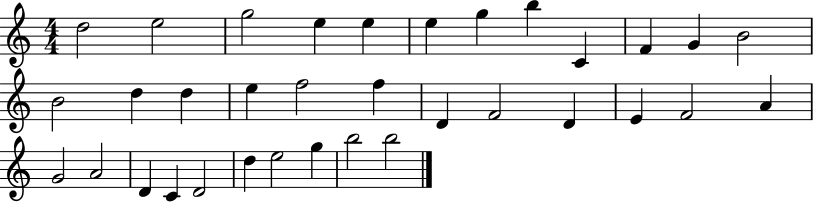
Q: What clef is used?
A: treble